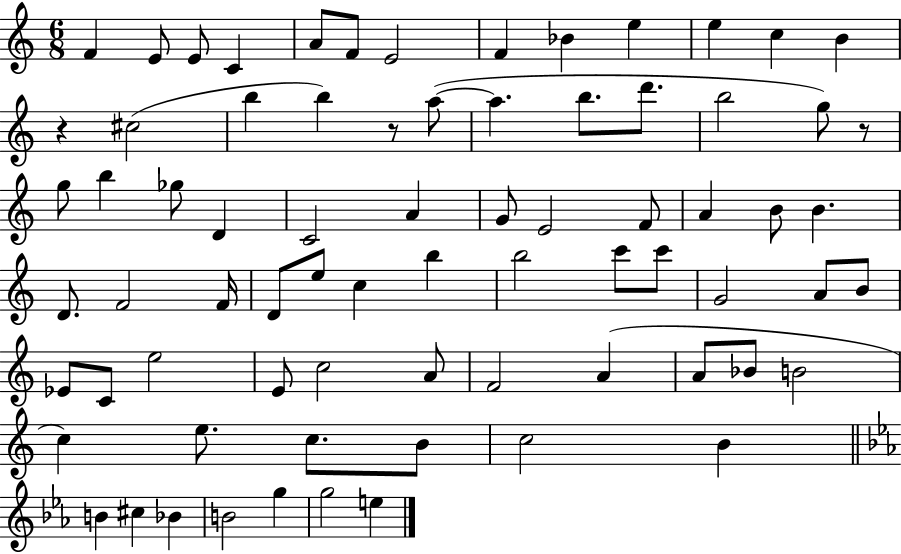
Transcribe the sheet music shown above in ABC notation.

X:1
T:
M:6/8
L:1/8
K:C
F2 E E C2 | A F E4 | F2 _B2 e2 | e2 c2 B2 |
z2 (^c4 | b2 b2) z (a- | a3 b3/2 d'3/2 | b4 g) z |
g b2 _g D2 | C4 A2 | G E4 F | A2 B B3 |
D3/2 F4 F/2 | D e c2 b2 | b4 c' c' | G4 A B |
_E C =e4 | E c4 A | F4 (A2 | A _B =B4 |
c2) e3/2 c3/2 B | c4 B2 ||
K:Eb
=B2 ^c2 _B2 | =B4 g2 | g4 =e2 |]